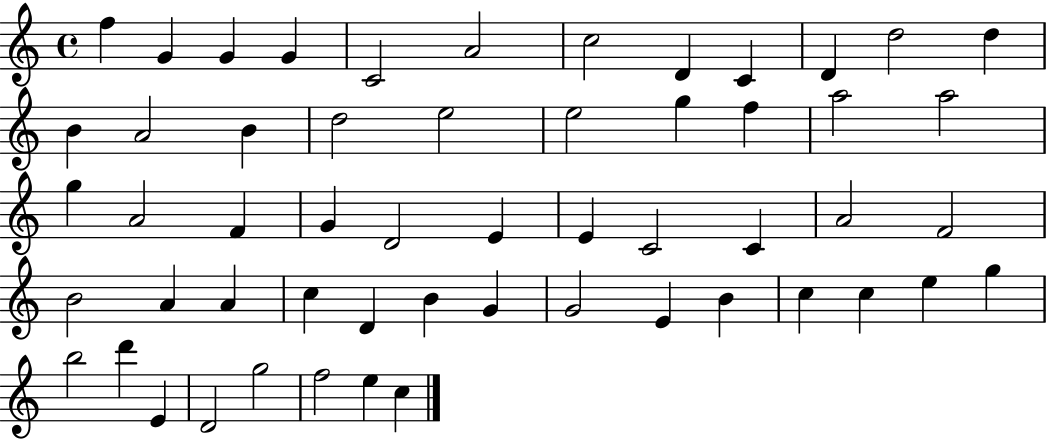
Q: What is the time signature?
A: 4/4